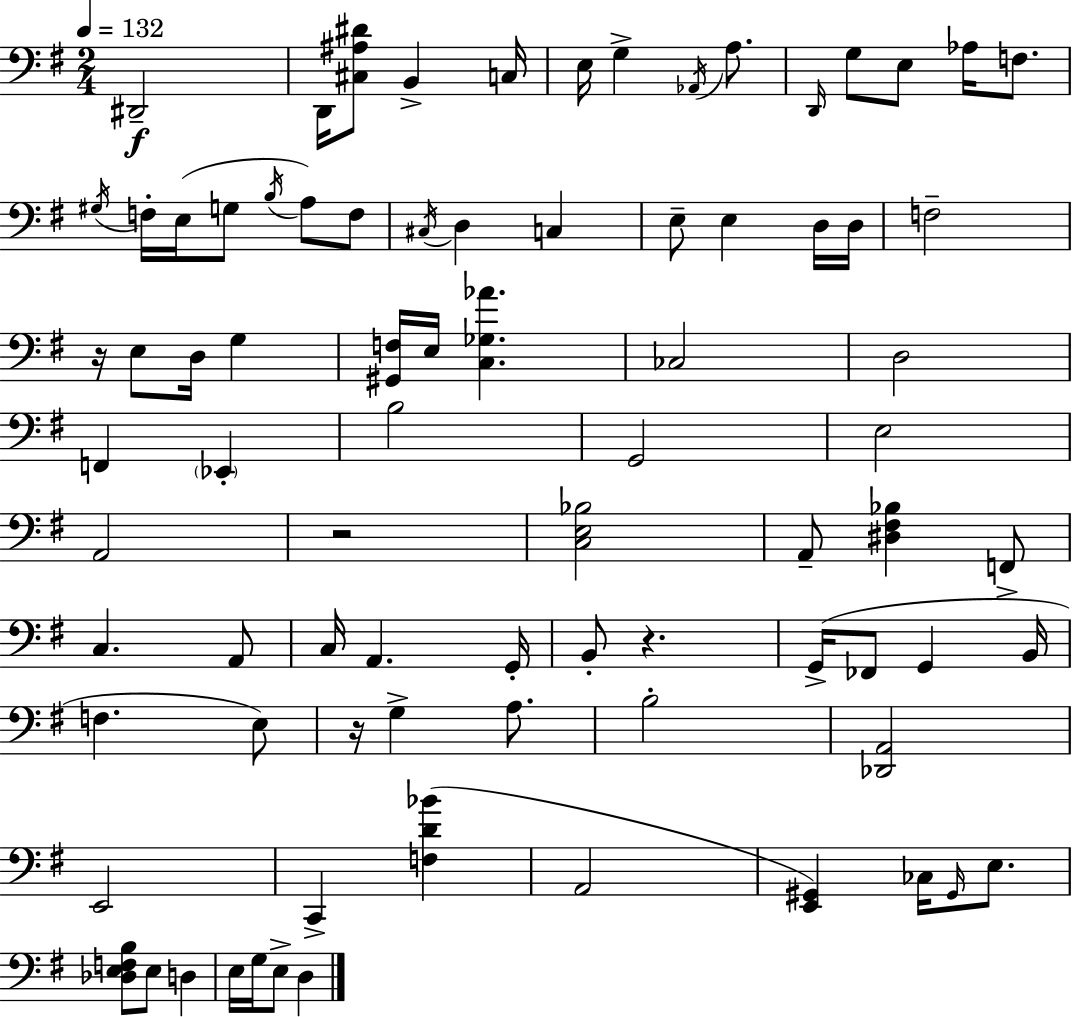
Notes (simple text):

D#2/h D2/s [C#3,A#3,D#4]/e B2/q C3/s E3/s G3/q {Ab2/s} A3/e. {D2/s} G3/e E3/e Ab3/s F3/e. {G#3/s} F3/s E3/s G3/e {B3/s} A3/e F3/e {C#3/s} D3/q C3/q E3/e E3/q D3/s D3/s F3/h R/s E3/e D3/s G3/q [G#2,F3]/s E3/s [C3,Gb3,Ab4]/q. Cb3/h D3/h F2/q Eb2/q B3/h G2/h E3/h A2/h R/h [C3,E3,Bb3]/h A2/e [D#3,F#3,Bb3]/q F2/e C3/q. A2/e C3/s A2/q. G2/s B2/e R/q. G2/s Fb2/e G2/q B2/s F3/q. E3/e R/s G3/q A3/e. B3/h [Db2,A2]/h E2/h C2/q [F3,D4,Bb4]/q A2/h [E2,G#2]/q Cb3/s {G#2/s} E3/e. [Db3,E3,F3,B3]/e E3/e D3/q E3/s G3/s E3/e D3/q